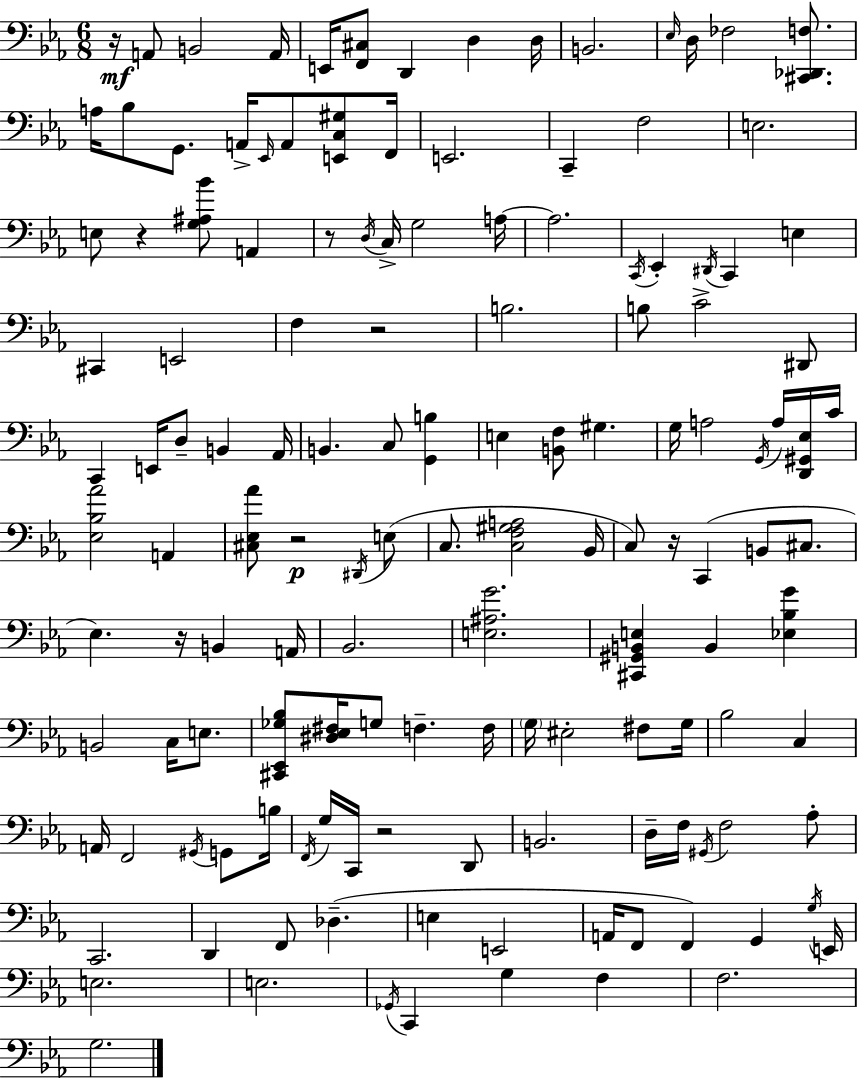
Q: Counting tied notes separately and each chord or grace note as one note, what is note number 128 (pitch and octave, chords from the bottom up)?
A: G3